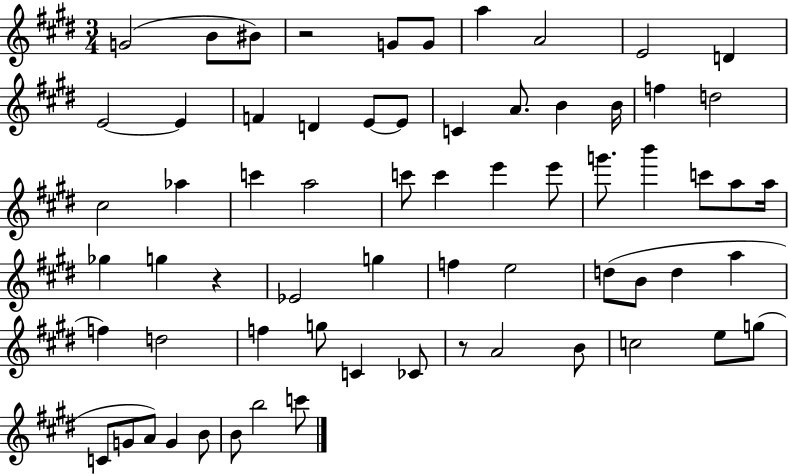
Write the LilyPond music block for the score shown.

{
  \clef treble
  \numericTimeSignature
  \time 3/4
  \key e \major
  g'2( b'8 bis'8) | r2 g'8 g'8 | a''4 a'2 | e'2 d'4 | \break e'2~ e'4 | f'4 d'4 e'8~ e'8 | c'4 a'8. b'4 b'16 | f''4 d''2 | \break cis''2 aes''4 | c'''4 a''2 | c'''8 c'''4 e'''4 e'''8 | g'''8. b'''4 c'''8 a''8 a''16 | \break ges''4 g''4 r4 | ees'2 g''4 | f''4 e''2 | d''8( b'8 d''4 a''4 | \break f''4) d''2 | f''4 g''8 c'4 ces'8 | r8 a'2 b'8 | c''2 e''8 g''8( | \break c'8 g'8 a'8) g'4 b'8 | b'8 b''2 c'''8 | \bar "|."
}